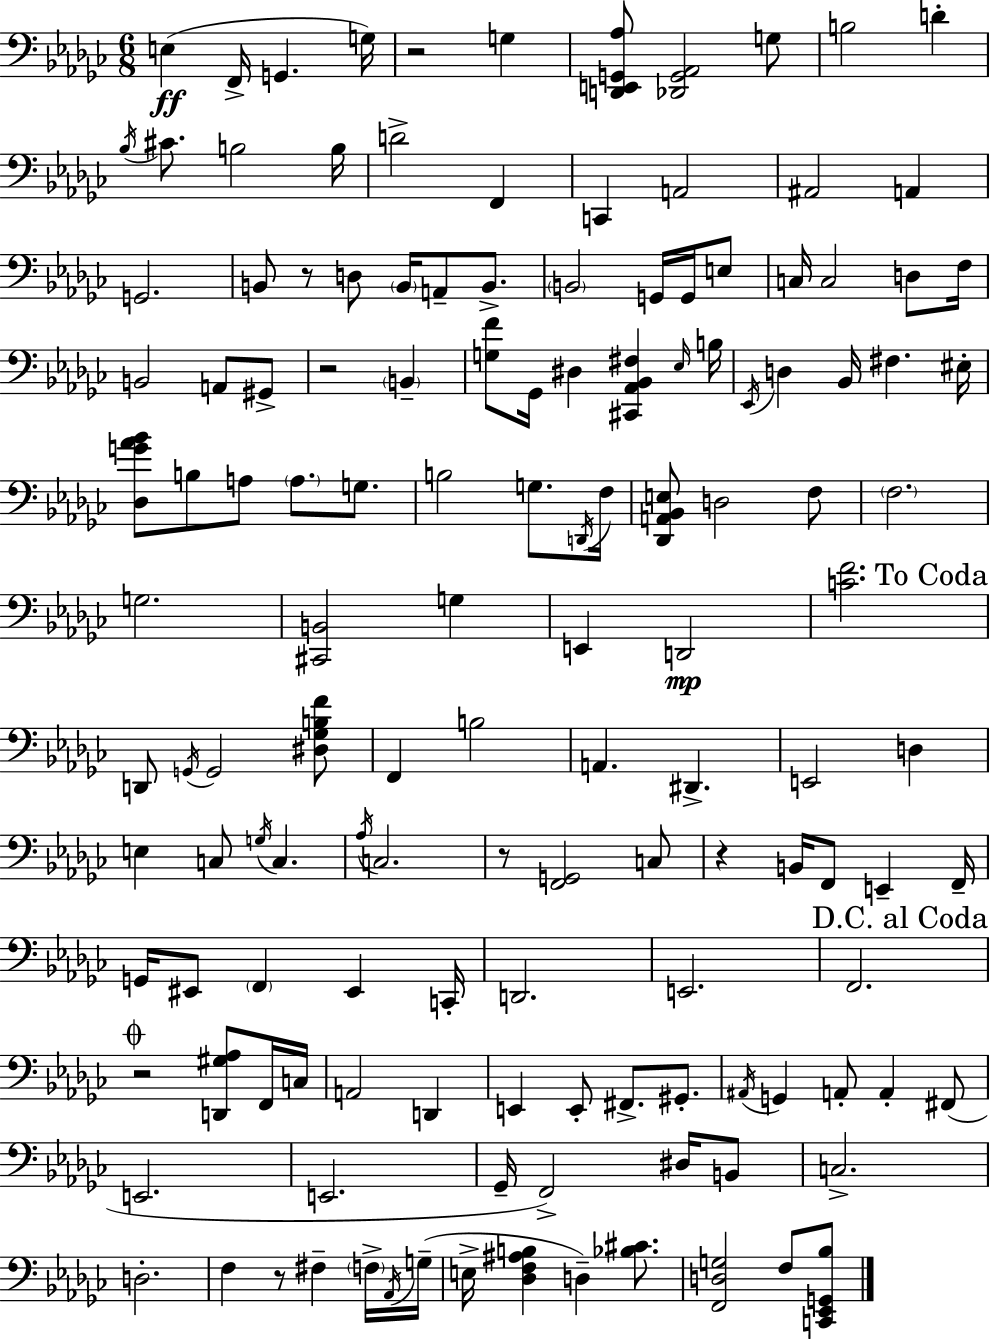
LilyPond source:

{
  \clef bass
  \numericTimeSignature
  \time 6/8
  \key ees \minor
  e4(\ff f,16-> g,4. g16) | r2 g4 | <d, e, g, aes>8 <des, g, aes,>2 g8 | b2 d'4-. | \break \acciaccatura { bes16 } cis'8. b2 b16 | d'2-> f,4 | c,4 a,2 | ais,2 a,4 | \break g,2. | b,8 r8 d8 \parenthesize b,16 a,8-- b,8.-> | \parenthesize b,2 g,16 g,16 e8 | c16 c2 d8 f16 | \break b,2 a,8 gis,8-> | r2 \parenthesize b,4-- | <g f'>8 ges,16 dis4 <cis, aes, bes, fis>4 \grace { ees16 } b16 | \acciaccatura { ees,16 } d4 bes,16 fis4. eis16-. | \break <des g' aes' bes'>8 b8 a8 \parenthesize a8. g8. | b2 g8. \acciaccatura { d,16 } f16 | <des, a, bes, e>8 d2 f8 | \parenthesize f2. | \break g2. | <cis, b,>2 g4 | e,4 d,2\mp | <c' f'>2. | \break \once \override Score.RehearsalMark.break-visibility = #begin-of-line-invisible \once \override Score.RehearsalMark.self-alignment-X = #RIGHT \mark "To Coda" d,8 \acciaccatura { g,16 } g,2 <dis ges b f'>8 | f,4 b2 | a,4. dis,4.-> | e,2 d4 | \break e4 c8 \acciaccatura { g16 } c4. | \acciaccatura { aes16 } c2. | r8 <f, g,>2 c8 | r4 b,16 f,8 e,4-- f,16-- | \break g,16 eis,8 \parenthesize f,4 eis,4 c,16-. | d,2. | e,2. | f,2. | \break \once \override Score.RehearsalMark.break-visibility = #begin-of-line-invisible \once \override Score.RehearsalMark.self-alignment-X = #RIGHT \mark "D.C. al Coda" <>^\markup { \musicglyph "scripts.coda" } r2 <d, gis aes>8 f,16 c16 | a,2 d,4 | e,4 e,8-. fis,8.-> gis,8.-. | \acciaccatura { ais,16 } g,4 a,8-. a,4-. fis,8( | \break e,2. | e,2. | ges,16-- f,2->) dis16 b,8 | c2.-> | \break d2.-. | f4 r8 fis4-- \parenthesize f16-> \acciaccatura { aes,16 }( g16-- | e16-> <des f ais b>4 d4--) <bes cis'>8. | <f, d g>2 f8 <c, ees, g, bes>8 | \break \bar "|."
}